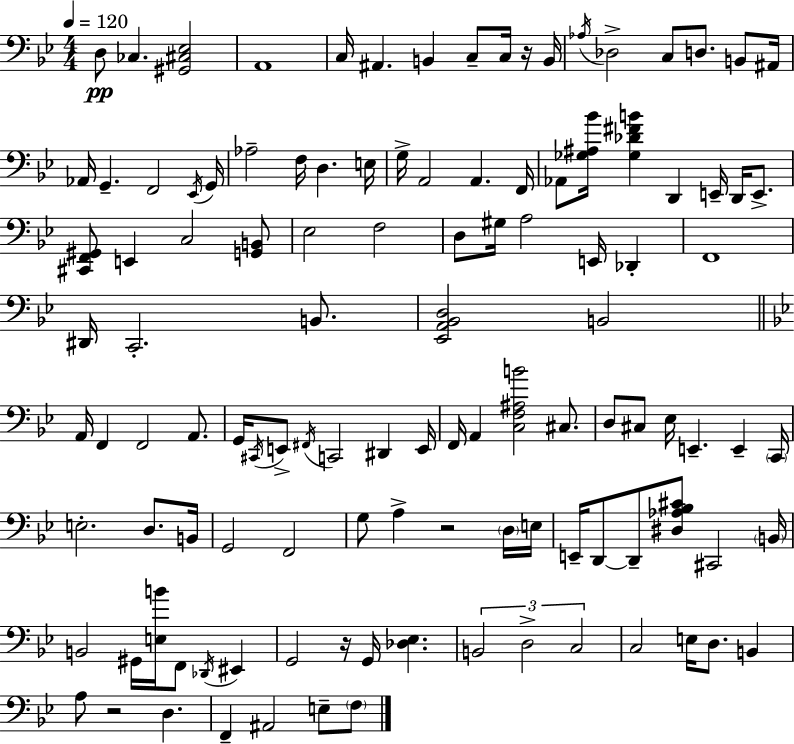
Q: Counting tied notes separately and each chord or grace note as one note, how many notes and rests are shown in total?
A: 115